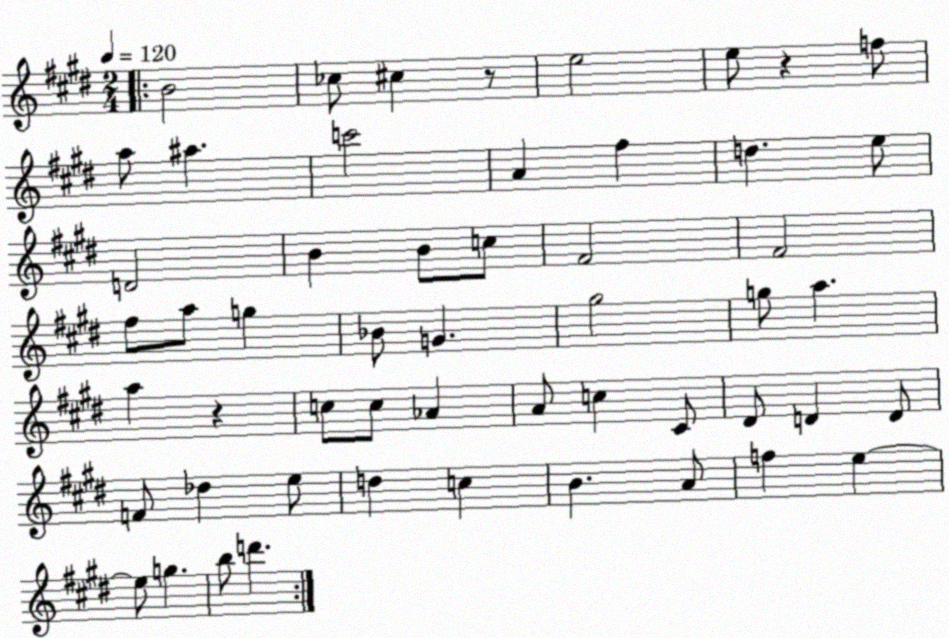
X:1
T:
M:2/4
L:1/8
Q:1/4=120
K:E
|: B4 | _c ^c2 z | e4 | e z2 =f |
a ^a3 | =c'4 | A2 f2 | =d3 e |
=D4 | B2 B =c | F4 | F4 |
f a =g2 | _B =G3 | g4 | =g a3 |
a2 z2 | =c =c _A2 | A =c2 ^C | D =D2 =D |
=F _d2 e | =d2 =c2 | B3 A | =f2 e2- |
e =g3 | b =d'3 :|